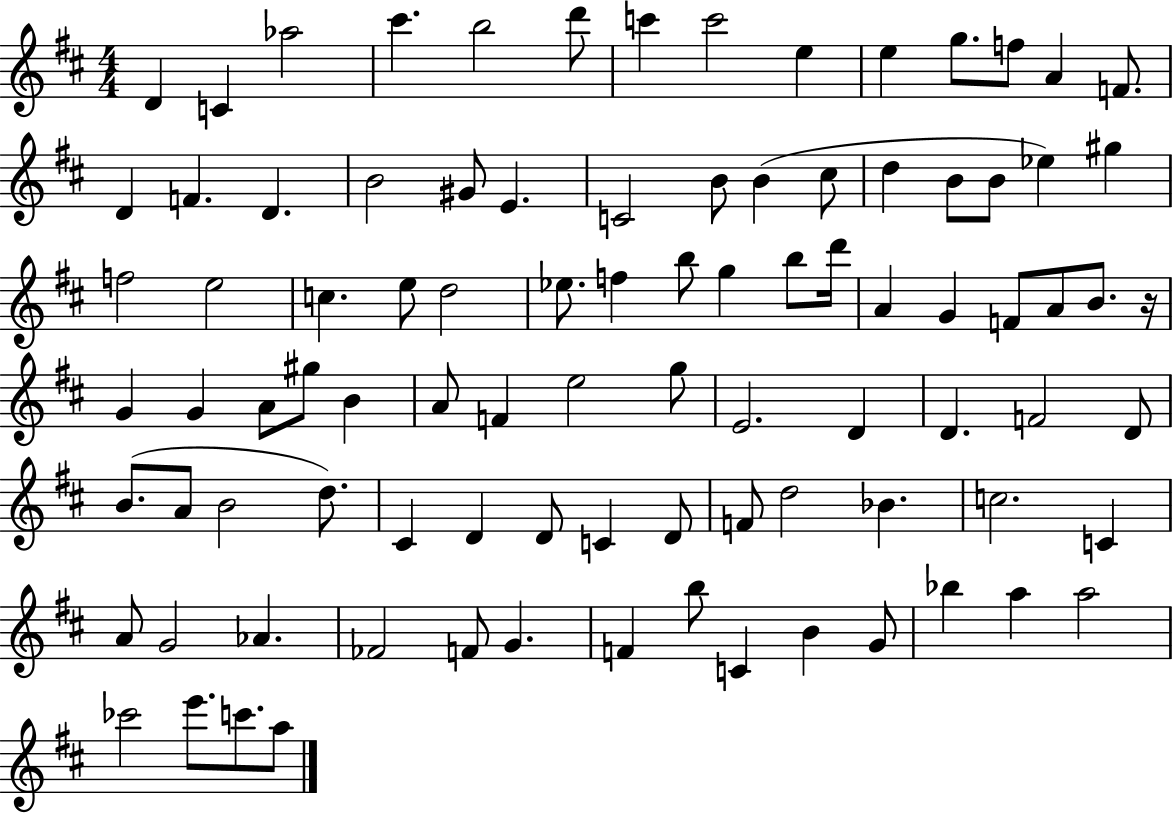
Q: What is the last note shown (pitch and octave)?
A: A5